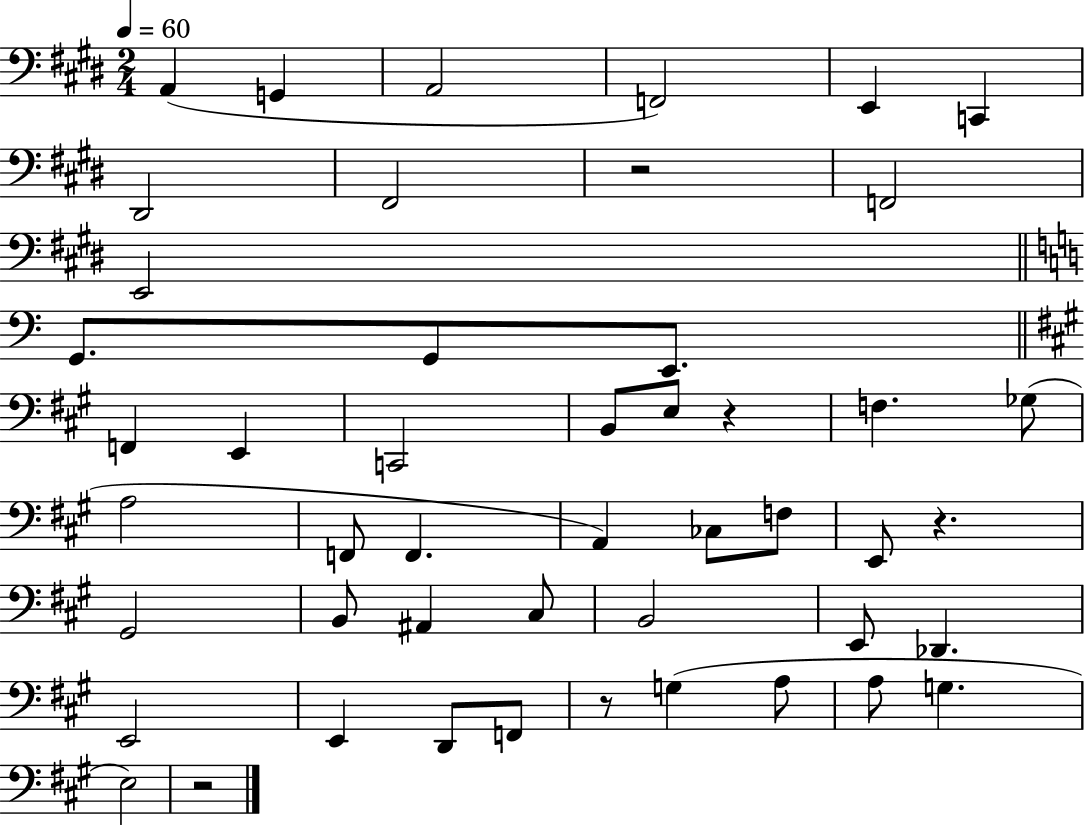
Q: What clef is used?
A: bass